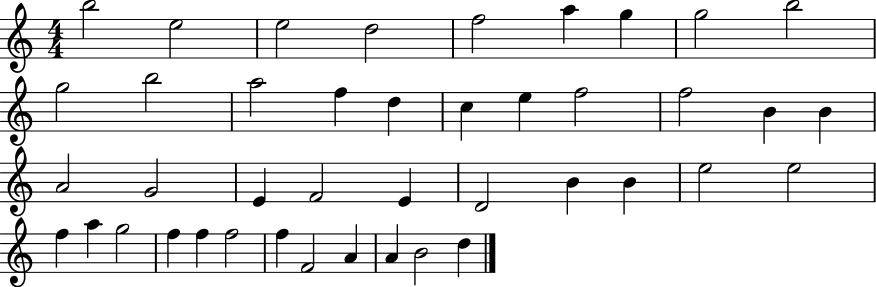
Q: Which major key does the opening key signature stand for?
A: C major